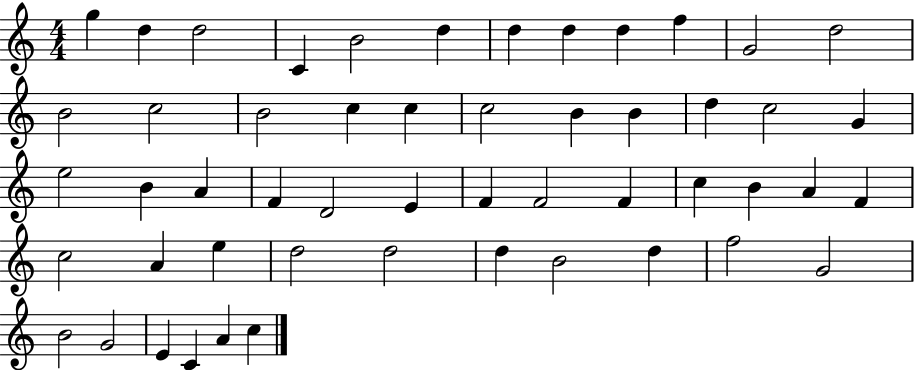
{
  \clef treble
  \numericTimeSignature
  \time 4/4
  \key c \major
  g''4 d''4 d''2 | c'4 b'2 d''4 | d''4 d''4 d''4 f''4 | g'2 d''2 | \break b'2 c''2 | b'2 c''4 c''4 | c''2 b'4 b'4 | d''4 c''2 g'4 | \break e''2 b'4 a'4 | f'4 d'2 e'4 | f'4 f'2 f'4 | c''4 b'4 a'4 f'4 | \break c''2 a'4 e''4 | d''2 d''2 | d''4 b'2 d''4 | f''2 g'2 | \break b'2 g'2 | e'4 c'4 a'4 c''4 | \bar "|."
}